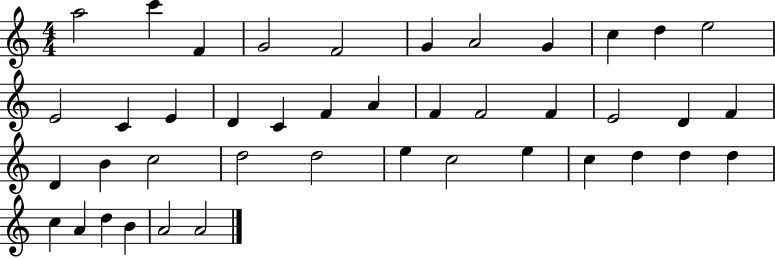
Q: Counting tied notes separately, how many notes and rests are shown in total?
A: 42